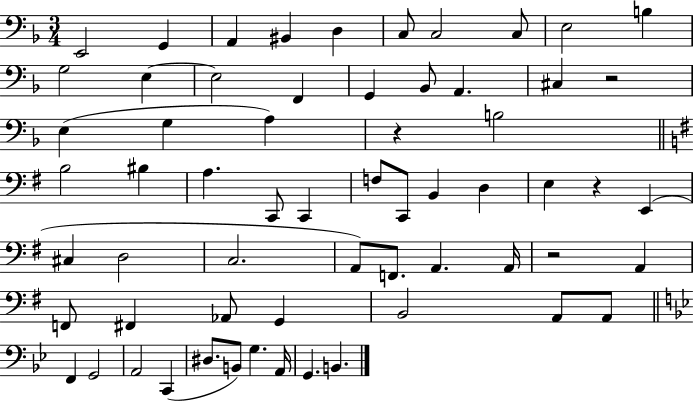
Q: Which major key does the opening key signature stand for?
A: F major